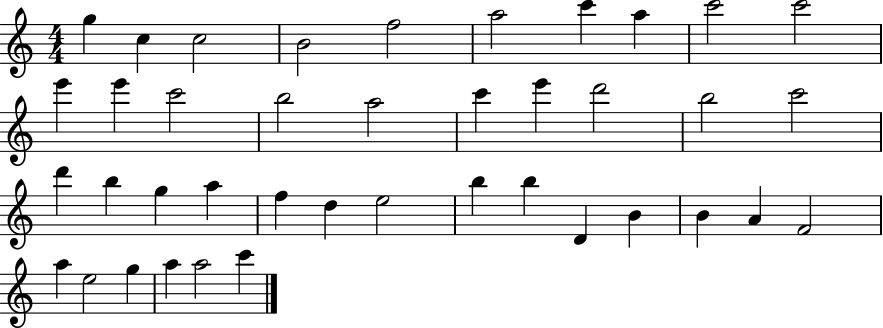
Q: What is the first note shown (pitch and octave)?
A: G5